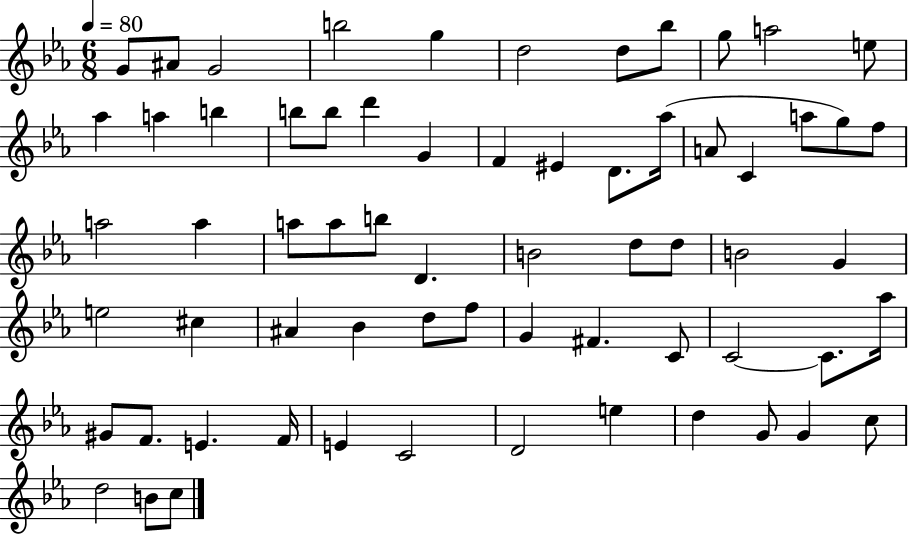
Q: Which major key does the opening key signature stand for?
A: Eb major